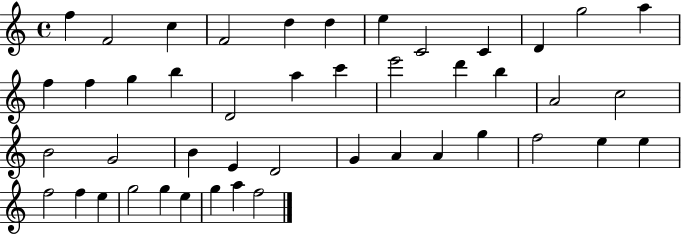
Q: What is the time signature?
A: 4/4